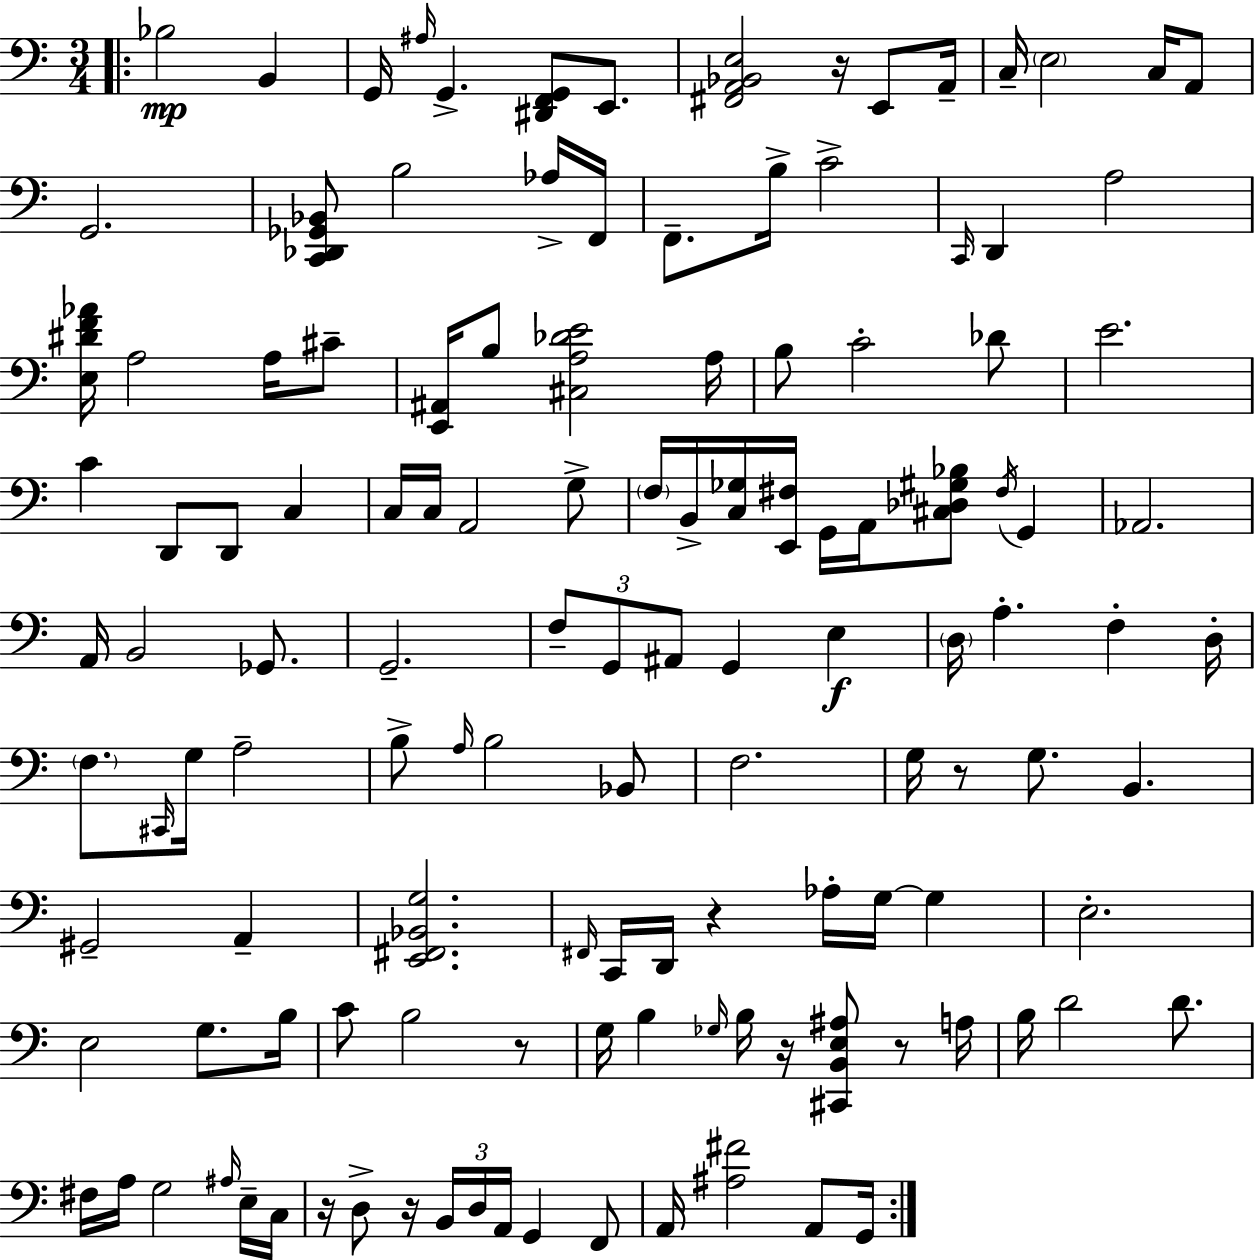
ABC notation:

X:1
T:
M:3/4
L:1/8
K:C clef=bass
|: !mp!_B,4 =B,,2 | G,,/2 {^A,/2} !accent!G,,3 [^D,,F,,G,,] E,,3/2 | [^F,,A,,_B,,E,]4 z/2 E,, !tenuto!A,,/2 | !tenuto!C,/2 E,4 C,/2 A,, |
G,,6 | [C,,_D,,_G,,_B,,] =B,4 !accent!_A,/2 F,,/2 | !tenuto!F,,3/2 !accent!B,/2 !accent!C4 | {C,,/2} D,,2 A,4 |
[E,^DF_A]/2 =A,4 =A,/2 !tenuto!^C | [E,,^A,,]/2 B, [^C,=A,_DE]4 =A,/2 | B, .C4 _D | E6 |
C2 D,, D,, C,2 | C,/2 C,/2 A,,4 !accent!G, | F,/2 !accent!B,,/2 [C,_G,]/2 [E,,^F,]/2 =G,,/2 A,,/2 [^C,_D,^G,_B,] {/^F,/2} =G,,2 | _A,,6 |
A,,/2 B,,4 _G,,3/2 | !tenuto!G,,6 | (3!tenuto!F, G,, ^A,, G,,2 !f!E,2 | D,/2 .A,3 .F,2 .D,/2 |
F,3/2 {^C,,/2} G,/2 !tenuto!A,4 | !accent!B, {A,/2} B,4 _B,, | F,6 | G,/2 z G,3/2 B,,3 |
!tenuto!^G,,4 !tenuto!A,,2 | [E,,^F,,_B,,G,]6 | {^F,,/2} C,,/2 D,,/2 z2 ._A,/2 G,/2- G,2 | .E,6 |
E,4 G,3/2 B,/2 | C B,4 z | G,/2 B,2 {_G,/2} B,/2 z/2 [^C,,B,,E,^A,] z =A,/2 | B,/2 D4 D3/2 |
^F,/2 A,/2 G,4 {^A,/2} !tenuto!E,/2 C,/2 | z/2 !accent!D, z/2 (3B,,/2 D,/2 A,,/2 G,,2 F,, | A,,/2 [^A,^F]4 =A,, G,,/2 :|